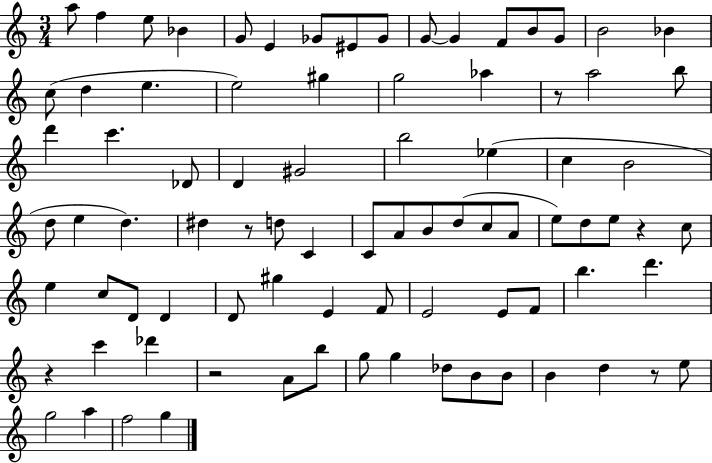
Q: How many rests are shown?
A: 6